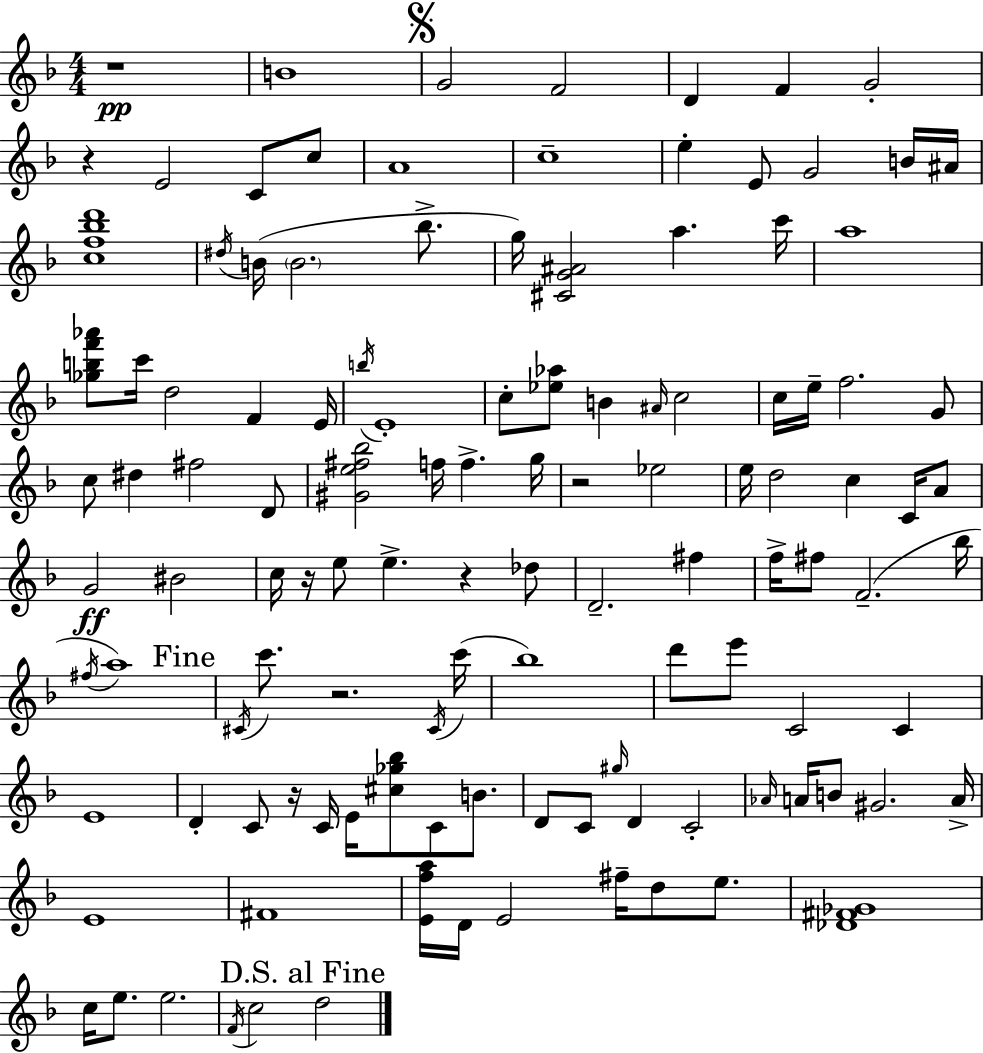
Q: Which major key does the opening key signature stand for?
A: F major